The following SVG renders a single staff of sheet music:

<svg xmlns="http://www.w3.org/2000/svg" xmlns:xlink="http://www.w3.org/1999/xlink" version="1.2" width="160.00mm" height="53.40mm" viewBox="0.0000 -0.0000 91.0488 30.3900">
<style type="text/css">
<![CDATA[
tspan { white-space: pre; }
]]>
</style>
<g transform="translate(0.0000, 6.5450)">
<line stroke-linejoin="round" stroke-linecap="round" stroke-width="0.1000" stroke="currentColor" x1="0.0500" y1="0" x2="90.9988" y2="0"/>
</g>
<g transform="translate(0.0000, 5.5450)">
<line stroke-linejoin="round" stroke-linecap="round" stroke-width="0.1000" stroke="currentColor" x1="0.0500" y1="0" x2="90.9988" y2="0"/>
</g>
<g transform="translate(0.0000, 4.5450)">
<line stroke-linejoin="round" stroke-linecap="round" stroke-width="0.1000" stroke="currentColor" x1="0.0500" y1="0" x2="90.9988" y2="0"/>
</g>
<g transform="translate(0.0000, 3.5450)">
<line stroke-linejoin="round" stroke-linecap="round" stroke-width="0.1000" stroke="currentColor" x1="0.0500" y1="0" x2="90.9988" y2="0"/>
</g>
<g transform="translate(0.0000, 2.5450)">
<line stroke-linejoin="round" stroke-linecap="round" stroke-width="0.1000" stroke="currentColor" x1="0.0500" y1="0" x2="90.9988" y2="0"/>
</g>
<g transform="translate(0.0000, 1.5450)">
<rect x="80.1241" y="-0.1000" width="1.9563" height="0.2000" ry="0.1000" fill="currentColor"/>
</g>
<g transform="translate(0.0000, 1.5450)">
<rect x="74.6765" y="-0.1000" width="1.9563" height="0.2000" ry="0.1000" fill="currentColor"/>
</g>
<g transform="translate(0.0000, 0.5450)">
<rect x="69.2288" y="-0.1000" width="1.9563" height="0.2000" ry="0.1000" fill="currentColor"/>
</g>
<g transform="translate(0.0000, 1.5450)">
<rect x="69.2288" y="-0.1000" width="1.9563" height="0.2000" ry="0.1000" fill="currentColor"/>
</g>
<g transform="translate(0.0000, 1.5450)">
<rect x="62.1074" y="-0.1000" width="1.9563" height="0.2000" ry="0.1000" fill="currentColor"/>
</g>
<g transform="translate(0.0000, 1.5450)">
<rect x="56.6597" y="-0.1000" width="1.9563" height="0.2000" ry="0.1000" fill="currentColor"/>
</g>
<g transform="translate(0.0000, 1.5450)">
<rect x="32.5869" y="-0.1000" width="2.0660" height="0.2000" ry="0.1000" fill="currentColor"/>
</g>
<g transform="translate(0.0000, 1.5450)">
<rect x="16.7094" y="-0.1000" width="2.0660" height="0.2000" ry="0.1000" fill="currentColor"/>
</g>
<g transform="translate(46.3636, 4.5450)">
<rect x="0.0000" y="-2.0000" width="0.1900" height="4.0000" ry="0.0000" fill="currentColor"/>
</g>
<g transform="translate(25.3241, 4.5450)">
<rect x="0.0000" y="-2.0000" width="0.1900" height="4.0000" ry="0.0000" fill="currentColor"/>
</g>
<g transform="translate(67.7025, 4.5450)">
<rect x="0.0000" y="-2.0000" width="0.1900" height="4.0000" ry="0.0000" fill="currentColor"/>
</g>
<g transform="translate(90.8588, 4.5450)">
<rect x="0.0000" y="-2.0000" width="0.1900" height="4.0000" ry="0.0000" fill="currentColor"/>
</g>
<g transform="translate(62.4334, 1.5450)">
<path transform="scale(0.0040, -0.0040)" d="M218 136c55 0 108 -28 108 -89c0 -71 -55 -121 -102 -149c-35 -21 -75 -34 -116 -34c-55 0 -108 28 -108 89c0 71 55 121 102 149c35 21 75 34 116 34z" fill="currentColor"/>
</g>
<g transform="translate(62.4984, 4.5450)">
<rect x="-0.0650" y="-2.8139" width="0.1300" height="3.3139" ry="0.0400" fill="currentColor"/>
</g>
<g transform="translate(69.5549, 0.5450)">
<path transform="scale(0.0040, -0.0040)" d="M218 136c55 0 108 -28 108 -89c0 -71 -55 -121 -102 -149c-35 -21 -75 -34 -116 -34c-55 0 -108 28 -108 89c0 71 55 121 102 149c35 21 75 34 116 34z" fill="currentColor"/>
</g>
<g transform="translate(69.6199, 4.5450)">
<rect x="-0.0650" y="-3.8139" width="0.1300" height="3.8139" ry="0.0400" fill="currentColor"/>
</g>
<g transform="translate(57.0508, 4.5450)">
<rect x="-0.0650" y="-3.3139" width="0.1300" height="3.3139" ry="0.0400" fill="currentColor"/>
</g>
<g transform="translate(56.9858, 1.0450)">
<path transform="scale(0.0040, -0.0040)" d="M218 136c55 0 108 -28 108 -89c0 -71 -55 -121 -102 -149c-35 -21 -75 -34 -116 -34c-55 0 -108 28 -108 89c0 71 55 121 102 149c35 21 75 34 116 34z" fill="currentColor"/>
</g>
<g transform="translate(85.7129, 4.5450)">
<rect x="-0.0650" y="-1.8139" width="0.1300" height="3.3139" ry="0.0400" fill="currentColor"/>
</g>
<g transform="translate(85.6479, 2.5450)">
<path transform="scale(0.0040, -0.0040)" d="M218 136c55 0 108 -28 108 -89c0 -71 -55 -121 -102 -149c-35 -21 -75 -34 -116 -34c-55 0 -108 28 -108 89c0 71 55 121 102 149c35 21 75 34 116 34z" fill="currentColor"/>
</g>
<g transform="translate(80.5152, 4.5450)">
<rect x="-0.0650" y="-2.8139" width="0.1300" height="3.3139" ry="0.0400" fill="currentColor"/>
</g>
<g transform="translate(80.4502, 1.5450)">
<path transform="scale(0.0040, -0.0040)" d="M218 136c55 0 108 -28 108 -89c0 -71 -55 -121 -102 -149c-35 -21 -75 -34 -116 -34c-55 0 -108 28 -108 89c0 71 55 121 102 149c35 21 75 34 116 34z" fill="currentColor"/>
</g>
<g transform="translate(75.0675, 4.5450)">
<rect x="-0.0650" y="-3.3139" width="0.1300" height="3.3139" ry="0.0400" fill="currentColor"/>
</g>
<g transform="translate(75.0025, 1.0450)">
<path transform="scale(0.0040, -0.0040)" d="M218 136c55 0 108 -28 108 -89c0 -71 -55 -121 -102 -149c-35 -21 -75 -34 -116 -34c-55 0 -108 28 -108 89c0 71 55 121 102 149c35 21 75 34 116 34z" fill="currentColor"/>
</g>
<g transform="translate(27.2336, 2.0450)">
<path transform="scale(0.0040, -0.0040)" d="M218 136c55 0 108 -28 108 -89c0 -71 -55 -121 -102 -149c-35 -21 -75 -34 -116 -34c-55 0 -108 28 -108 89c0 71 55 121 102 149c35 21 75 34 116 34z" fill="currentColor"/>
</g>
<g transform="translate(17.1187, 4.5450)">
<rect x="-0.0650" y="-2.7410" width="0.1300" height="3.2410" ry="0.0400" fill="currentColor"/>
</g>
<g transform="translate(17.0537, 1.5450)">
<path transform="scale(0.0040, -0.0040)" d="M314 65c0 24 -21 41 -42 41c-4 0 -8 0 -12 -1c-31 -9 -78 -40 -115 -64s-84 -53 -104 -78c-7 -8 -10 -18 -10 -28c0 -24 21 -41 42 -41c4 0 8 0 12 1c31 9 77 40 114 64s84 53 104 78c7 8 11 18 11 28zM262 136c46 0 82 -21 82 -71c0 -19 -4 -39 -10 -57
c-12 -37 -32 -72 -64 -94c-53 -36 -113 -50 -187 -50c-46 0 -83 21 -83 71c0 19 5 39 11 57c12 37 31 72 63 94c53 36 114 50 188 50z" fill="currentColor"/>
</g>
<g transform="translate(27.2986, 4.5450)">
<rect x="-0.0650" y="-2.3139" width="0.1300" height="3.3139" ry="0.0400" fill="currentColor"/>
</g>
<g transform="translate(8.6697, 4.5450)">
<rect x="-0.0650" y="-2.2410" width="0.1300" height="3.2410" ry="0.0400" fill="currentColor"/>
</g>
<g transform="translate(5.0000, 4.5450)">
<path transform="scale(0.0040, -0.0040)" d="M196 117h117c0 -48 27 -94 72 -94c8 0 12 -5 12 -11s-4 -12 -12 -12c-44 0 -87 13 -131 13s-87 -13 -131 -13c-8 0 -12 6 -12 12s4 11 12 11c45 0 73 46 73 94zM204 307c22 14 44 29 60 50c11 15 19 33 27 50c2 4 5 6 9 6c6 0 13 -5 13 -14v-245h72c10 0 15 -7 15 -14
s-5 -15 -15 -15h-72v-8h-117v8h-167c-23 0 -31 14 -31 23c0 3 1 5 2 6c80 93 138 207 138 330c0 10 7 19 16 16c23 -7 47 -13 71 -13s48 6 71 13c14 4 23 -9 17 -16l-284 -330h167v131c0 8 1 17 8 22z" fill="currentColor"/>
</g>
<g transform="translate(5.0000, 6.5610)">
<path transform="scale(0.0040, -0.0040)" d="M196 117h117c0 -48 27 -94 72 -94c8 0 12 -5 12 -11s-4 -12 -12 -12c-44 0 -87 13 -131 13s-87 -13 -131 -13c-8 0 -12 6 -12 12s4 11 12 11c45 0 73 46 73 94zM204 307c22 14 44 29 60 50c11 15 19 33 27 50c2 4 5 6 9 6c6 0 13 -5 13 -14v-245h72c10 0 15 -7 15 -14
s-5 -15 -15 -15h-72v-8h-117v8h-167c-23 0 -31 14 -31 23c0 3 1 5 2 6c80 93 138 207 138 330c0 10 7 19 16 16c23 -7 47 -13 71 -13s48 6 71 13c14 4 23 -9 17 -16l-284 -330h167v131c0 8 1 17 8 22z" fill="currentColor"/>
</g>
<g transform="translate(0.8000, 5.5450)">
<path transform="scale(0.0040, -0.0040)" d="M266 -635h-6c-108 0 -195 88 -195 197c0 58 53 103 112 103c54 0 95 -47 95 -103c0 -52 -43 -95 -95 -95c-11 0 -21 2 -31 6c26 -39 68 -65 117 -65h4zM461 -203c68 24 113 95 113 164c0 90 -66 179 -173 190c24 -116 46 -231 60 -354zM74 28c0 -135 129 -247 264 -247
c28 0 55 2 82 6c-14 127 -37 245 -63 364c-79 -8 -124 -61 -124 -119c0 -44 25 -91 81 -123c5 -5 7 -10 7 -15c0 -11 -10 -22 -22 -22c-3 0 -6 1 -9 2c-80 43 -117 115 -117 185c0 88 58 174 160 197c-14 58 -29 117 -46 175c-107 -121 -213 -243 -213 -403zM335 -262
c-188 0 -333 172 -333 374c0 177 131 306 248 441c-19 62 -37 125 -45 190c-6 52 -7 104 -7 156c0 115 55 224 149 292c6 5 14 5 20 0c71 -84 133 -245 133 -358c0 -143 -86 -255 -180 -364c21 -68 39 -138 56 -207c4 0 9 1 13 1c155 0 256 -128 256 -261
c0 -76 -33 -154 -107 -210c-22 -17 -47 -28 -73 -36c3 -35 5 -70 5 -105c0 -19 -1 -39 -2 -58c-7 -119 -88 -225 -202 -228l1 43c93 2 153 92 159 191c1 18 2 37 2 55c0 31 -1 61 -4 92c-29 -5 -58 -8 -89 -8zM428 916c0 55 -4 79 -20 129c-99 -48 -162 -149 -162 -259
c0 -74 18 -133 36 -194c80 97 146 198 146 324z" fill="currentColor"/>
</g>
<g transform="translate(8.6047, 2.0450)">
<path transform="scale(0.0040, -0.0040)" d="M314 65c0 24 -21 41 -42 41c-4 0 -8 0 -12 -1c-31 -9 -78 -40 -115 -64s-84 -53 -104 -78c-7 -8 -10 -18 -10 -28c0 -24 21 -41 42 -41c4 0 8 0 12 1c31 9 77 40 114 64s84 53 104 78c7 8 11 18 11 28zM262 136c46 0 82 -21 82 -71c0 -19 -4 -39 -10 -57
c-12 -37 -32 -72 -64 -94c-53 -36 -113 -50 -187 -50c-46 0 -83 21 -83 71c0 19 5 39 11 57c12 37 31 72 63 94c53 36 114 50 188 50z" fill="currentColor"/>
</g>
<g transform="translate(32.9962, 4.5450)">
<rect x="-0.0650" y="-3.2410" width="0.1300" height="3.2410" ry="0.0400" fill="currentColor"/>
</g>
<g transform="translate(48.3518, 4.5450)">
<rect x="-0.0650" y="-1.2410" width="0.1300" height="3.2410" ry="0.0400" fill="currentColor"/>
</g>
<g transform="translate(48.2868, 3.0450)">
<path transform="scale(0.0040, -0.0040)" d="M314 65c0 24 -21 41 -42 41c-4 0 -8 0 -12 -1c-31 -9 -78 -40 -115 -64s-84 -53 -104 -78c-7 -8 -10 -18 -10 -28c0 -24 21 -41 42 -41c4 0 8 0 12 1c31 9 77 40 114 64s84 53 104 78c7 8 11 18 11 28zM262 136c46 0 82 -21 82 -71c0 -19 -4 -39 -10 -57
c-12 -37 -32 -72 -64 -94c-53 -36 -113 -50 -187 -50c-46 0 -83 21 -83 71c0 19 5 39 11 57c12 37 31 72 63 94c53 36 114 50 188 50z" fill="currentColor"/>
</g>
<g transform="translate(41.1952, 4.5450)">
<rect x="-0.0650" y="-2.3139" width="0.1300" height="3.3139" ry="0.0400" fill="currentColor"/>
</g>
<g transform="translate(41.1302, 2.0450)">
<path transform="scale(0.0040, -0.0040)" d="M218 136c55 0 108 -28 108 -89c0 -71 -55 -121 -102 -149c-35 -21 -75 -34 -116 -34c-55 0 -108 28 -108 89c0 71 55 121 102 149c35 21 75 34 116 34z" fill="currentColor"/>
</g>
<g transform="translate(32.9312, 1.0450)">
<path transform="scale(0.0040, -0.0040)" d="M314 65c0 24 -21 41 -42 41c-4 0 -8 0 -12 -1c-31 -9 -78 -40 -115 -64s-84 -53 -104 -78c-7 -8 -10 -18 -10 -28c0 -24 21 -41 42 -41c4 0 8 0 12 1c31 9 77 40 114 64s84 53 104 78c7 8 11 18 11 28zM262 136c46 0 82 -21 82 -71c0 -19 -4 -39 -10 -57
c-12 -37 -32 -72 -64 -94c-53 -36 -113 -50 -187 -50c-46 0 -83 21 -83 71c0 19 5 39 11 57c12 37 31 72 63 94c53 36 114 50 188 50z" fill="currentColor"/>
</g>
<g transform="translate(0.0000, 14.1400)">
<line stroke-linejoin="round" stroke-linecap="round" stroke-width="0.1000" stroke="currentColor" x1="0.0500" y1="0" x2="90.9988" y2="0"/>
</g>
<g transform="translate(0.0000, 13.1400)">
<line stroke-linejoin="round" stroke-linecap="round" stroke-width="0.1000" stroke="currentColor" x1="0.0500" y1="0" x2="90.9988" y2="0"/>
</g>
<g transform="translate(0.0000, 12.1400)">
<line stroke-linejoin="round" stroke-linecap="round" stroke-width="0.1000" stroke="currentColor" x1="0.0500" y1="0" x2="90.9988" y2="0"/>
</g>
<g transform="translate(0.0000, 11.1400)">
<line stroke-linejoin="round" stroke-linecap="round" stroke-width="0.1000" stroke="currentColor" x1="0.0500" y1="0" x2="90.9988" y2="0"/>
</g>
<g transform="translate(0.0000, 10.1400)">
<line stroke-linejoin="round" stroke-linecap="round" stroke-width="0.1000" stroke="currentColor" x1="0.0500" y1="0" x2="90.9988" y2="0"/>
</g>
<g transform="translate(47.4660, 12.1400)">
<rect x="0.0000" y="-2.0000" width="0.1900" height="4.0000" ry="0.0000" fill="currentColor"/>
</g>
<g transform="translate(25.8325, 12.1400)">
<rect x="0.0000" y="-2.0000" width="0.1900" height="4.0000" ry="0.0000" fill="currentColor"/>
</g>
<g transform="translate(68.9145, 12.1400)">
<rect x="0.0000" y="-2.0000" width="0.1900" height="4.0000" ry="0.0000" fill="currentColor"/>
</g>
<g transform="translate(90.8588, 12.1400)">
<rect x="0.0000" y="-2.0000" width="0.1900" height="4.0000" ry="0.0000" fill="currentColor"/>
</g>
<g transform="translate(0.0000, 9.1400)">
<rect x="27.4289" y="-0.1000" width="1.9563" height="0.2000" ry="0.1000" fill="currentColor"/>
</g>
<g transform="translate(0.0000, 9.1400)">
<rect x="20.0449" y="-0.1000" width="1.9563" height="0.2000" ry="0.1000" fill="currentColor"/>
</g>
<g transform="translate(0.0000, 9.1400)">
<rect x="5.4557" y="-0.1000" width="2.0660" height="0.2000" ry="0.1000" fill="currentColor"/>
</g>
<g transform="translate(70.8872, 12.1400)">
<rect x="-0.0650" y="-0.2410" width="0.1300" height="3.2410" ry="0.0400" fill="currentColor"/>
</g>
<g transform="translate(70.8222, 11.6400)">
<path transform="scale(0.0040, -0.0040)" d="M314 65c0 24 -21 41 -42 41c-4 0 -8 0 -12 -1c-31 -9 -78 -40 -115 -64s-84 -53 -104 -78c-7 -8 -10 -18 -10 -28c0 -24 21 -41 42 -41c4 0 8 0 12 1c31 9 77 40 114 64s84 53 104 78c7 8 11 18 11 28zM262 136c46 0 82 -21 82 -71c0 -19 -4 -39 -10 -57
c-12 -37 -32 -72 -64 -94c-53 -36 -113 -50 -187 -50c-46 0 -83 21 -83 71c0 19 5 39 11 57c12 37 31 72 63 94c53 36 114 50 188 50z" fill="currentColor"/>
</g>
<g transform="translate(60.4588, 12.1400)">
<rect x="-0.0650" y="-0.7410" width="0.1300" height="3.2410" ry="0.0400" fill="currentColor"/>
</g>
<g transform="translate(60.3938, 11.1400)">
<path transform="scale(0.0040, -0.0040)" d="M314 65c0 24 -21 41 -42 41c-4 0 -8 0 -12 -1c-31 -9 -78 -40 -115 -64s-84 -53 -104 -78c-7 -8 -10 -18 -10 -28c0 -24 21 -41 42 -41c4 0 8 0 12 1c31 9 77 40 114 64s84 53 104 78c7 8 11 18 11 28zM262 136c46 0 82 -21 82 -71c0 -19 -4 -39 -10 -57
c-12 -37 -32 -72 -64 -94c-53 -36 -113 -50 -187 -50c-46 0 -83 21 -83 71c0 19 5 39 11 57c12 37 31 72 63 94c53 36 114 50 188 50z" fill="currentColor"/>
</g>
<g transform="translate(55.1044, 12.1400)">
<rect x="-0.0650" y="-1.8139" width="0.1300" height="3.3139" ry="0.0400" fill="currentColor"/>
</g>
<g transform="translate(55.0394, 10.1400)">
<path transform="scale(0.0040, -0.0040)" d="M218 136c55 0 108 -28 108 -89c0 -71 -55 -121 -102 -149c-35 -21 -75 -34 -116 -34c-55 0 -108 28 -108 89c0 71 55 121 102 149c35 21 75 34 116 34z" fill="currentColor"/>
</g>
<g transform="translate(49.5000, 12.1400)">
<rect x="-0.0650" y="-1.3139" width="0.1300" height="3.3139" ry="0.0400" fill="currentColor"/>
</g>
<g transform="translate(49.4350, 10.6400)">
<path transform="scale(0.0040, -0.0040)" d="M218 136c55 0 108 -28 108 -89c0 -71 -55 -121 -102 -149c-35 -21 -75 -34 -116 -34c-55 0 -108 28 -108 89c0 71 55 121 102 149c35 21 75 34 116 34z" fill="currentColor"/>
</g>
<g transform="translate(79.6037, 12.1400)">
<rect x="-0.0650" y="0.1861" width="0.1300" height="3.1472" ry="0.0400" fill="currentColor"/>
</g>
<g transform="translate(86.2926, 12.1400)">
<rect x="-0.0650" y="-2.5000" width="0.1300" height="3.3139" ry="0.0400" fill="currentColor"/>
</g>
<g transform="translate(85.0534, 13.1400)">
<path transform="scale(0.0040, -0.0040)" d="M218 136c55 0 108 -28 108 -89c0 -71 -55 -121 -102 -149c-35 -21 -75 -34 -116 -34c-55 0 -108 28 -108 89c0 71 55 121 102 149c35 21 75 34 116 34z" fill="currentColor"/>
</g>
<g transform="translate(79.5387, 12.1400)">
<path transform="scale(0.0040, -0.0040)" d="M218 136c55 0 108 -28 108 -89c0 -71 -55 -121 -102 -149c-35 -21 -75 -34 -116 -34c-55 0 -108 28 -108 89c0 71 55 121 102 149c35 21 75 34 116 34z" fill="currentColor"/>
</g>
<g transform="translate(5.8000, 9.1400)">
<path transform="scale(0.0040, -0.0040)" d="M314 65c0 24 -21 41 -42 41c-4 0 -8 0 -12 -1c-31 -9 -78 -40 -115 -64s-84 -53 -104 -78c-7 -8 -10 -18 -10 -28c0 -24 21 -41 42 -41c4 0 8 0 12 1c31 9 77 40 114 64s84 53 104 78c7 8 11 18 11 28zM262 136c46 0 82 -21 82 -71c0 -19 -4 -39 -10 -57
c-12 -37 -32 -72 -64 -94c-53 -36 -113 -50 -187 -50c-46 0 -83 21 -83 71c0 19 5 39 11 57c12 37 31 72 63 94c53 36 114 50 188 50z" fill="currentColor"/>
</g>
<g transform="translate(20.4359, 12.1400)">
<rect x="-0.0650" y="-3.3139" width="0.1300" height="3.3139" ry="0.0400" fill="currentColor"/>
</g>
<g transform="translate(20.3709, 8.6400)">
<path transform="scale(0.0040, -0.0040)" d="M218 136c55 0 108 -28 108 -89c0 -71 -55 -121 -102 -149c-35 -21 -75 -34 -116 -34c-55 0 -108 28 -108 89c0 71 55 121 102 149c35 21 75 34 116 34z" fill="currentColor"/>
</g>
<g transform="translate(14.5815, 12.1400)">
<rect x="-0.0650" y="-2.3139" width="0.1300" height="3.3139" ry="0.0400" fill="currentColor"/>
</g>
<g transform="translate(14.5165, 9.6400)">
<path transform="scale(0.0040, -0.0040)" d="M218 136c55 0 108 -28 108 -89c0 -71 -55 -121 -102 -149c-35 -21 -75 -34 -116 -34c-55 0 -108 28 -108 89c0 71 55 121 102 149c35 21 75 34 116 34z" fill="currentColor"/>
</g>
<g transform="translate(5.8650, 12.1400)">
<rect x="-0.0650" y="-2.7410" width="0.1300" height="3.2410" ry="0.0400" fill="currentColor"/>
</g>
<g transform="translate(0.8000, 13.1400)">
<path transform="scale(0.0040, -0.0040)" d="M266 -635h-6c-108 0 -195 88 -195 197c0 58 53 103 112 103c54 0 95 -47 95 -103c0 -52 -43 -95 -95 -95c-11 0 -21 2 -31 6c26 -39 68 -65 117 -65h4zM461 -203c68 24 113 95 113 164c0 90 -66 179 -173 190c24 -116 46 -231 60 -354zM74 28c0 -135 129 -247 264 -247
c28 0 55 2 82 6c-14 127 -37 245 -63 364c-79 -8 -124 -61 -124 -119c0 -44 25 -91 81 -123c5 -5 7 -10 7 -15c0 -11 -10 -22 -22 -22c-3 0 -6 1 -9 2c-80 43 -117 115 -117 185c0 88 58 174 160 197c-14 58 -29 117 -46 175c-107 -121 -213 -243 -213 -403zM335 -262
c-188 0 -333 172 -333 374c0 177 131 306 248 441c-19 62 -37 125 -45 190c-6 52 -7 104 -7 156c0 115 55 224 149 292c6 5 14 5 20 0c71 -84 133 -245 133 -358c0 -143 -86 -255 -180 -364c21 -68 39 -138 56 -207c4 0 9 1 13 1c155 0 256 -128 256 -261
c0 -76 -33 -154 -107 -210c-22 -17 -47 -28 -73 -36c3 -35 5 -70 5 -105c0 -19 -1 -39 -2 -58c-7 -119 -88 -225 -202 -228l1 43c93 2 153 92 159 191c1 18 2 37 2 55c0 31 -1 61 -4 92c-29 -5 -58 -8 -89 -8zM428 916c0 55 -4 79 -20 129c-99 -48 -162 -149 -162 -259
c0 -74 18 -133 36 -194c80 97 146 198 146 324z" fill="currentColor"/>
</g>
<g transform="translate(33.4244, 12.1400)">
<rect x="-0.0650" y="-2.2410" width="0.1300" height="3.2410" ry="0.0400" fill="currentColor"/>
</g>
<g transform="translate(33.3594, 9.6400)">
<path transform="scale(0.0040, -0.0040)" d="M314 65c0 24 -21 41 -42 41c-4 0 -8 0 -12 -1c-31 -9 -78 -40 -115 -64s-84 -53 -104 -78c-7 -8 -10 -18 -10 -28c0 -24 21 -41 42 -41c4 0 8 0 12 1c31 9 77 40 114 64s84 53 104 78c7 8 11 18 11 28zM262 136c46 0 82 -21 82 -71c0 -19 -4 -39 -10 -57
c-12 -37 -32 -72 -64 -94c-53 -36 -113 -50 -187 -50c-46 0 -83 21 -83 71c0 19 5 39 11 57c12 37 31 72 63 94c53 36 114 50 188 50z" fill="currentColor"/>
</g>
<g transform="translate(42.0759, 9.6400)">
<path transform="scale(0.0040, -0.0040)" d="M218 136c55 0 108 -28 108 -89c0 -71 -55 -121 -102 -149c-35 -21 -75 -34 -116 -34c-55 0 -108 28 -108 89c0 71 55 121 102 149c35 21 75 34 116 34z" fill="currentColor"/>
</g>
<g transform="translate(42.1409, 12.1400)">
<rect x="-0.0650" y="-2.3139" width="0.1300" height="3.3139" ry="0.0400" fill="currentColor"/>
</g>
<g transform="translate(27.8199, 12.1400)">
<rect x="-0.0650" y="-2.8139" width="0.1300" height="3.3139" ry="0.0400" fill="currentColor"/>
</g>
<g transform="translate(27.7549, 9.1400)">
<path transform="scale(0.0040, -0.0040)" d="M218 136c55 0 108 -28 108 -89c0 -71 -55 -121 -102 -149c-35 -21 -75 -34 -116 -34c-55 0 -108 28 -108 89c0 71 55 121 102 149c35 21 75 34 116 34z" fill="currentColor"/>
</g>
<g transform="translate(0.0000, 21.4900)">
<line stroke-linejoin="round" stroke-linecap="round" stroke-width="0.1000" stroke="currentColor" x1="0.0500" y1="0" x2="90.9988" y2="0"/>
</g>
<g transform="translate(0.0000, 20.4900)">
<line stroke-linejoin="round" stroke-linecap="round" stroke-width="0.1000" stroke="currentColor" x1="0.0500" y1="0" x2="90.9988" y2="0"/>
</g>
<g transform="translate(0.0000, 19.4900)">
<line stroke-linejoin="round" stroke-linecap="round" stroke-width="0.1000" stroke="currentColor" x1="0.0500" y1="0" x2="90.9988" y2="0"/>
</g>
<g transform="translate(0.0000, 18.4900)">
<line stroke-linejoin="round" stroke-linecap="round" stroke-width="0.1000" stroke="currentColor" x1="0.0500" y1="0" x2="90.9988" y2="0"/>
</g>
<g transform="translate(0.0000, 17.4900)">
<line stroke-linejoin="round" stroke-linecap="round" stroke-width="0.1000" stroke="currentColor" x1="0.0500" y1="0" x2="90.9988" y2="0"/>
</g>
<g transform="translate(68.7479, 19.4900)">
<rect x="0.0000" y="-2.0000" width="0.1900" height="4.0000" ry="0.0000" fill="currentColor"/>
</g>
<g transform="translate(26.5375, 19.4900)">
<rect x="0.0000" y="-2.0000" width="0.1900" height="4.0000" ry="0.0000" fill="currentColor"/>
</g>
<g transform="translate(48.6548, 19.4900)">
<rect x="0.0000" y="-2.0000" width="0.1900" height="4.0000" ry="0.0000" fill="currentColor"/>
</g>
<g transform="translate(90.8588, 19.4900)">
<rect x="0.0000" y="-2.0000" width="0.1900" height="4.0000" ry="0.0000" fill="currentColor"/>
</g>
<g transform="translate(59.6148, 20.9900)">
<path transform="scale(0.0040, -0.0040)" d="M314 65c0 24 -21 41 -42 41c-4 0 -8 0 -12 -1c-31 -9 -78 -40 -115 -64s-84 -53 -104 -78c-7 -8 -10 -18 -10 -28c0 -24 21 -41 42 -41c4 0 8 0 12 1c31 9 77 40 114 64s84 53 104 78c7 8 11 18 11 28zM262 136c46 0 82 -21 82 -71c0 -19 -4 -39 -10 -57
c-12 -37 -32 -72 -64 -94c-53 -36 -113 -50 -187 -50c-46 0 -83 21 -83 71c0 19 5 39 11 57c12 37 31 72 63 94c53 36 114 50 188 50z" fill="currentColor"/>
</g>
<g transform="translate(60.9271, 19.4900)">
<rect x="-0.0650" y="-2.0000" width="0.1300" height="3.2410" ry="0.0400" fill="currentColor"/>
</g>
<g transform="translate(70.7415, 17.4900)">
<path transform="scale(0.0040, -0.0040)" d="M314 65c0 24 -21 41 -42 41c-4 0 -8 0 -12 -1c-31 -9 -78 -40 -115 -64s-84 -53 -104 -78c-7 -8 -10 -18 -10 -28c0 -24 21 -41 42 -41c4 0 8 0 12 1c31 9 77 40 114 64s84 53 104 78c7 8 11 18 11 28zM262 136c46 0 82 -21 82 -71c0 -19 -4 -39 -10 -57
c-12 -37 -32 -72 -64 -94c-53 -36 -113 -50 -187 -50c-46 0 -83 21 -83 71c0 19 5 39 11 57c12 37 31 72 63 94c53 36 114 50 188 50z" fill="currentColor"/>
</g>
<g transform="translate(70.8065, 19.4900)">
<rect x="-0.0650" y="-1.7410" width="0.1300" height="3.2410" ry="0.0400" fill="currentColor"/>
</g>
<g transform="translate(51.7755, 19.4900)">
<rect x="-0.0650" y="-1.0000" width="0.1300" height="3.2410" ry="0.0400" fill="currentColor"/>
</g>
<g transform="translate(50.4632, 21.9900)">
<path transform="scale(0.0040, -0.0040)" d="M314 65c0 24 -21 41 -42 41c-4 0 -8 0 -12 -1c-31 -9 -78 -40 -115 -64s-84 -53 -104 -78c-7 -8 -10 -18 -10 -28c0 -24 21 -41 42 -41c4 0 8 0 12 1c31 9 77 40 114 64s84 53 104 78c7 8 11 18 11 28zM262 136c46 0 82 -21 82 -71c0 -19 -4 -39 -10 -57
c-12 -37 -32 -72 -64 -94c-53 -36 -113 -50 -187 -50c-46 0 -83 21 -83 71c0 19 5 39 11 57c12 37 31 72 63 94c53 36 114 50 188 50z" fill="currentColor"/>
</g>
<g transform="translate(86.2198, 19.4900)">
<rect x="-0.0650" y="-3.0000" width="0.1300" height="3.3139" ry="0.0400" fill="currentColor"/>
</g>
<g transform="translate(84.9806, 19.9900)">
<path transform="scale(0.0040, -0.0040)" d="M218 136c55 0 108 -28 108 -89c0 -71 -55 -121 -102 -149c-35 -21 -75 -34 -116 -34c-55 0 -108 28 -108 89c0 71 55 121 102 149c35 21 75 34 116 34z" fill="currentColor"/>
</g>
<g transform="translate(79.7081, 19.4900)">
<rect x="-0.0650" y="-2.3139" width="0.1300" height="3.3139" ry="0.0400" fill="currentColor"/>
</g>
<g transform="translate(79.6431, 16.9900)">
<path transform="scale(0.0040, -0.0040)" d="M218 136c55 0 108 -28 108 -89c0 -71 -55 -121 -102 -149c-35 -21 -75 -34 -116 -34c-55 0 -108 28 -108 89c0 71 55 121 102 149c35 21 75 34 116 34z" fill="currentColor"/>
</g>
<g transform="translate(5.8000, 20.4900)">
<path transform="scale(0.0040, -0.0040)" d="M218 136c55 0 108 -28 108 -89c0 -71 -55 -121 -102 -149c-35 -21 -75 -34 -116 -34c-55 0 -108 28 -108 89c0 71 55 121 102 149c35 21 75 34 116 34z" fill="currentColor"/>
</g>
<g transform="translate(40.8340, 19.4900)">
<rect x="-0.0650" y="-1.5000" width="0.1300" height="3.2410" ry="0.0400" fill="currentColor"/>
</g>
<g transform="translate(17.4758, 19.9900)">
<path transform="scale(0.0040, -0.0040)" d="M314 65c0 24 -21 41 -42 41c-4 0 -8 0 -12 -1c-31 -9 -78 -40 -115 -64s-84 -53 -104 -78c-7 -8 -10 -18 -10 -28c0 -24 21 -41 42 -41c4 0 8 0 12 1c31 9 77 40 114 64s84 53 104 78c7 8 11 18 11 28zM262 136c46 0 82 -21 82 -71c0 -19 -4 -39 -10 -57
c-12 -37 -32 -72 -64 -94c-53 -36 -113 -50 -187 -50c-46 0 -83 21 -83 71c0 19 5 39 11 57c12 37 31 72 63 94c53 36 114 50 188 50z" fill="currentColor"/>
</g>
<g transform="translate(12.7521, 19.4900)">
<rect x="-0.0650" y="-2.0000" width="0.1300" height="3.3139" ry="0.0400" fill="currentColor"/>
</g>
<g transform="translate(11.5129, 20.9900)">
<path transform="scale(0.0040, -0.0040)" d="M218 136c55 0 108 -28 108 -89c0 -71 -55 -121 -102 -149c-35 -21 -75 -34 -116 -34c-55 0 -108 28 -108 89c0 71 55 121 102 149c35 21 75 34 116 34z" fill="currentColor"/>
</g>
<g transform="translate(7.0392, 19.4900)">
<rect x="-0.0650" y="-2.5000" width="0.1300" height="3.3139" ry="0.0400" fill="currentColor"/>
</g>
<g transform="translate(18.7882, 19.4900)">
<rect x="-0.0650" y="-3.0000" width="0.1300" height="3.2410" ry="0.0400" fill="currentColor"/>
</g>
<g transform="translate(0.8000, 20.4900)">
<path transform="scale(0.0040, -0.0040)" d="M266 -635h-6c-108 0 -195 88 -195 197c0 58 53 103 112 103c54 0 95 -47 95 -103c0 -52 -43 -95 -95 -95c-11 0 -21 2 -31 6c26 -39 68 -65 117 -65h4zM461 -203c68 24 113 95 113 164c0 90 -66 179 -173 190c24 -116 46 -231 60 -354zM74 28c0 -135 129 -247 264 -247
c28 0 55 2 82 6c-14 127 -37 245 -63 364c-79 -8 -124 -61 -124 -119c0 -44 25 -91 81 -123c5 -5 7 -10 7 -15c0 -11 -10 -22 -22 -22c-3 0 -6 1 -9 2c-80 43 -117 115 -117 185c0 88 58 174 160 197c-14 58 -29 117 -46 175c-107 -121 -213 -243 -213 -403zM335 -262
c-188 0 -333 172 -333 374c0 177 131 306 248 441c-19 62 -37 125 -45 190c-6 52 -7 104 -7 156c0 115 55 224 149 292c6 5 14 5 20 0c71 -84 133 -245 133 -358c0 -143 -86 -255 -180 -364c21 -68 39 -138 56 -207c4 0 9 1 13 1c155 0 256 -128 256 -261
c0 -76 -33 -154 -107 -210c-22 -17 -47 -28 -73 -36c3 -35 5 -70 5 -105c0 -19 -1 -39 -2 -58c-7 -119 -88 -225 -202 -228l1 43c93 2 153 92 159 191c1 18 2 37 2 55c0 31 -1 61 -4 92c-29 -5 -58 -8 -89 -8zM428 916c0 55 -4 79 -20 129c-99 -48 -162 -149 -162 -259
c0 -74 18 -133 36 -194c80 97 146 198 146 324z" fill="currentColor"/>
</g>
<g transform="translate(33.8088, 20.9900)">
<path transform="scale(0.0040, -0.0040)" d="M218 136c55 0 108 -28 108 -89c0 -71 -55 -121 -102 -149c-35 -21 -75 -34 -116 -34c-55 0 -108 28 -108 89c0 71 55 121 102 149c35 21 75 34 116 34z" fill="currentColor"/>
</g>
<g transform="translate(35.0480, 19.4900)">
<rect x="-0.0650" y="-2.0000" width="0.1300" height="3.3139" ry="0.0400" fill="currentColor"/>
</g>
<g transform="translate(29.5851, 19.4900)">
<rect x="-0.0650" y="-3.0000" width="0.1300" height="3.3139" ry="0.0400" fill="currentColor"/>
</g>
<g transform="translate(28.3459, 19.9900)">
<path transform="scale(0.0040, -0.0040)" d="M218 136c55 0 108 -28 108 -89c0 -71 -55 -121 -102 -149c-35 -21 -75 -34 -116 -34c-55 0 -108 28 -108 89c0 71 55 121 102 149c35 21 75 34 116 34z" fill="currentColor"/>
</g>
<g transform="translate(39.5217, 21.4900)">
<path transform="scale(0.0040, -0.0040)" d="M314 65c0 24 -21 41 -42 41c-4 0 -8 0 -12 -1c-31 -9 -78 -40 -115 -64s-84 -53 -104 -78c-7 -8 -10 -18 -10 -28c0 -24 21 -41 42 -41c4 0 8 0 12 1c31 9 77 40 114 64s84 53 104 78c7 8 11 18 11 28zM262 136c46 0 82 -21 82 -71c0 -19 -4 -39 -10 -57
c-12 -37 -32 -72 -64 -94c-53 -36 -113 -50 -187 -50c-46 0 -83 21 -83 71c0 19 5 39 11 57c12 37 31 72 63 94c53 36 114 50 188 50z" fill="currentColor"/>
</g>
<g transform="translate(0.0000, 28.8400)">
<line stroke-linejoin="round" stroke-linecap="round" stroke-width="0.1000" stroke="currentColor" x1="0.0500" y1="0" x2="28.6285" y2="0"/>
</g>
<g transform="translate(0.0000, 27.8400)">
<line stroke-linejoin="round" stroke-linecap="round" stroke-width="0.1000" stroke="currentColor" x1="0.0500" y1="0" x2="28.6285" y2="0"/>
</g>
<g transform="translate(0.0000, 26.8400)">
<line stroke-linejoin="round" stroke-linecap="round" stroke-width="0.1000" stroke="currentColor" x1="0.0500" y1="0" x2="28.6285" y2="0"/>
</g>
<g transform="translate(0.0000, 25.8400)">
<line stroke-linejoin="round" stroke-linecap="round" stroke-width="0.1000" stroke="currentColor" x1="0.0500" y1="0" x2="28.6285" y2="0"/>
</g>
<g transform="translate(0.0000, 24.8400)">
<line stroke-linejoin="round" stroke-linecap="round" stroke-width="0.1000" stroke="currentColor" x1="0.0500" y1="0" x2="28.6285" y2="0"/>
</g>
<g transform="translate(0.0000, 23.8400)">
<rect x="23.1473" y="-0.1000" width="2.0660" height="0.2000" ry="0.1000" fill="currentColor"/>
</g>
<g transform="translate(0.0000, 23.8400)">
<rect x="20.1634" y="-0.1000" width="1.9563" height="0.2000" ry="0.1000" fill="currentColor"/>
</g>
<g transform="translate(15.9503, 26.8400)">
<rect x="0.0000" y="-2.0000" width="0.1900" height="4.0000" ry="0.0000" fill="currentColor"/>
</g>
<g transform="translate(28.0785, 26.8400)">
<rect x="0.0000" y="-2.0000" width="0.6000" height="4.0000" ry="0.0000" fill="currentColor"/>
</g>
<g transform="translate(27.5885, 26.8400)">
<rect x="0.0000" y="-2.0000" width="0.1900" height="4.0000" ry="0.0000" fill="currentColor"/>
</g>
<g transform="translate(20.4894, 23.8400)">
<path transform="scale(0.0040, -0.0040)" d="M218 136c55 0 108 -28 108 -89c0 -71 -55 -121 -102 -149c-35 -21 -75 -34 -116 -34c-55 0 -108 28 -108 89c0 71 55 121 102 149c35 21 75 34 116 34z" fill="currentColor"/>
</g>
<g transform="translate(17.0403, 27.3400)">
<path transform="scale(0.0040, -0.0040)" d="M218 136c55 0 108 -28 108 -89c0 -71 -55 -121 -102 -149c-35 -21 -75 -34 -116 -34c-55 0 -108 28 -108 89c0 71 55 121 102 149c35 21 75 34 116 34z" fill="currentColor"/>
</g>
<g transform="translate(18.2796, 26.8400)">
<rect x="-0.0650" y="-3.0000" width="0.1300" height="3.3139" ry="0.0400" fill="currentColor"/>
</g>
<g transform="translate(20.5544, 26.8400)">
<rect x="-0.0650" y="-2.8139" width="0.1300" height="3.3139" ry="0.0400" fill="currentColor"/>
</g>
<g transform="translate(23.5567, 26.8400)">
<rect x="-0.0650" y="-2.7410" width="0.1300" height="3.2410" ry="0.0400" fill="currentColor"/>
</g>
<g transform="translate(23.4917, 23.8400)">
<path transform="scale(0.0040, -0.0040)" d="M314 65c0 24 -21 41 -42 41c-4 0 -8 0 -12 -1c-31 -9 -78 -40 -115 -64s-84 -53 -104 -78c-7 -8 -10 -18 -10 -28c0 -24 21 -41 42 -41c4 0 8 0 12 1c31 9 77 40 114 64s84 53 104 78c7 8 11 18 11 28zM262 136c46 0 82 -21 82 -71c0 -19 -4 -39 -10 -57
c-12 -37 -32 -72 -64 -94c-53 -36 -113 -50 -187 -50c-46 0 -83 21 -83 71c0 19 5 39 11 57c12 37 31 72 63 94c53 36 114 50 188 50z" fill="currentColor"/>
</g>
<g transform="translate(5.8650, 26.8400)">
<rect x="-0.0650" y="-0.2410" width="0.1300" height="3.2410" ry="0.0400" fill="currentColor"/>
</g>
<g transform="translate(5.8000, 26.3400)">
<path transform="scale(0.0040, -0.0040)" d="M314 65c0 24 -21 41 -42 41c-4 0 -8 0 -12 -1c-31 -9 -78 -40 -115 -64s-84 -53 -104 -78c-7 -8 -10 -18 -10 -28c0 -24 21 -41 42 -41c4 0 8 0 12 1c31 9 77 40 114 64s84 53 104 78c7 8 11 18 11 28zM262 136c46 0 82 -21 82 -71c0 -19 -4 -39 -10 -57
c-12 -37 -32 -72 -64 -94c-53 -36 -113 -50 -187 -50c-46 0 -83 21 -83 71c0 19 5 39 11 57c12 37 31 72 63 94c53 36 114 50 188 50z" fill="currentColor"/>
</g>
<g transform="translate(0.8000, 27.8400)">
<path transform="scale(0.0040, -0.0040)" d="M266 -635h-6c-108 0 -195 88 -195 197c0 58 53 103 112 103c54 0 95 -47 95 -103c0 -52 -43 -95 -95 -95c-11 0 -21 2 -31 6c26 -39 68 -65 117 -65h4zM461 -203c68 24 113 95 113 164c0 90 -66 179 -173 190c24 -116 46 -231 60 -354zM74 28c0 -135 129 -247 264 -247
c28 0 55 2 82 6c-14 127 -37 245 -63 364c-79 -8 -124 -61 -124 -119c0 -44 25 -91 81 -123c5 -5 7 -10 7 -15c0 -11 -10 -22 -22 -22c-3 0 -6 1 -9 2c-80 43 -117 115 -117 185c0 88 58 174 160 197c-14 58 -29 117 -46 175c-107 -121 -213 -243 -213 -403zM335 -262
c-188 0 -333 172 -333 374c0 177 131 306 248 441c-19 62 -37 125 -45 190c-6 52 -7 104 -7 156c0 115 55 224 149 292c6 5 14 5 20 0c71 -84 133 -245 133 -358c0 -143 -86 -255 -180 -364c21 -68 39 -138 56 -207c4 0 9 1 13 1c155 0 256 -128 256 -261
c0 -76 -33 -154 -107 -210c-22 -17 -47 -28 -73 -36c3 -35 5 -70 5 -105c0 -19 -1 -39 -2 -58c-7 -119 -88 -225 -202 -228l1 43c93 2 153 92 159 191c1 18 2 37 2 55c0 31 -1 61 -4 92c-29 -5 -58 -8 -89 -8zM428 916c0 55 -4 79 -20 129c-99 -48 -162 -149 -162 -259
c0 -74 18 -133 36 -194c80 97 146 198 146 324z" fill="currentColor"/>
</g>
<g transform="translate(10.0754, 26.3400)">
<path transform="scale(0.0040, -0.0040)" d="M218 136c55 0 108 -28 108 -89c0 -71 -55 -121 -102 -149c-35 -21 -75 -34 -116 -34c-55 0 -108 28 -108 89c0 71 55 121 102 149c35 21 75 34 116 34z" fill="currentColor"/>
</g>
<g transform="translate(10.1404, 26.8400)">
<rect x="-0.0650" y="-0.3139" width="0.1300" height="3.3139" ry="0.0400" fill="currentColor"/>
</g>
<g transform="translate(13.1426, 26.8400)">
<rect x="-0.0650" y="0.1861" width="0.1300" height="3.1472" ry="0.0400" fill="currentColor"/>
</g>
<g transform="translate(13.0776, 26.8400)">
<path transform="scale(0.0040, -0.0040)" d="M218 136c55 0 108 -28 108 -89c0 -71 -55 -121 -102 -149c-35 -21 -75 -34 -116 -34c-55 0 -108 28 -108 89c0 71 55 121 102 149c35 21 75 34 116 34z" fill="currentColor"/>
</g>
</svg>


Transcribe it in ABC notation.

X:1
T:
M:4/4
L:1/8
K:C
g4 a4 | g2 b4 g2 | e4 b2 a2 | c'2 b2 a2 f2 |
a4 g2 b2 | a2 g4 g2 | e2 f2 d4 | c4 B2 G2 |
G2 F2 A4 | A2 F2 E4 | D4 F4 | f4 g2 A2 |
c4 c2 B2 | A2 a2 a4 |]